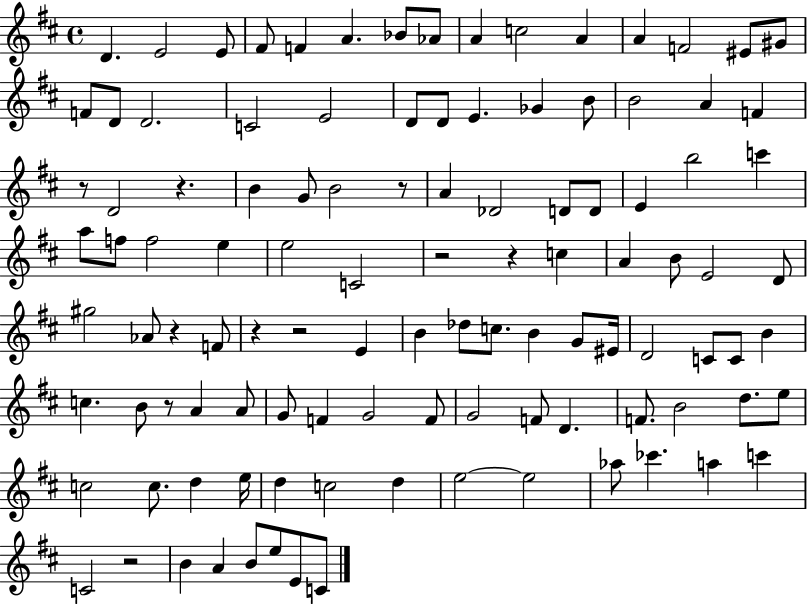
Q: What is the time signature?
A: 4/4